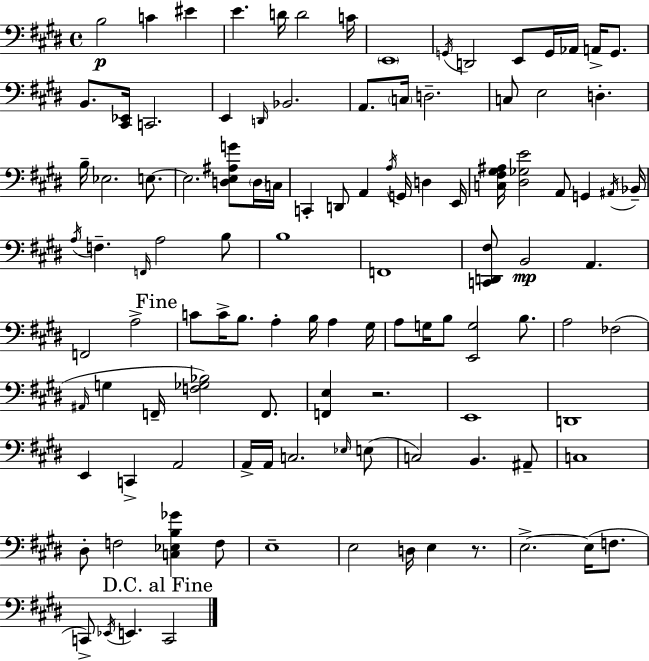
B3/h C4/q E#4/q E4/q. D4/s D4/h C4/s E2/w {G2/s} D2/h E2/e G2/s Ab2/s A2/s G2/e. B2/e. [C#2,Eb2]/s C2/h. E2/q {D2/s} Bb2/h. A2/e. C3/s D3/h. C3/e E3/h D3/q. B3/s Eb3/h. E3/e. E3/h. [D3,E3,A#3,G4]/e D3/s C3/s C2/q D2/e A2/q {A3/s} G2/s D3/q E2/s [C3,F#3,G#3,A#3]/s [D#3,Gb3,E4]/h A2/e G2/q {A#2/s} Bb2/s {A3/s} F3/q. {F2/s} A3/h B3/e B3/w F2/w [C2,D2,F#3]/e B2/h A2/q. F2/h A3/h C4/e C4/s B3/e. A3/q B3/s A3/q G#3/s A3/e G3/s B3/e [E2,G3]/h B3/e. A3/h Fb3/h {A#2/s} G3/q F2/s [F3,Gb3,Bb3]/h F2/e. [F2,E3]/q R/h. E2/w D2/w E2/q C2/q A2/h A2/s A2/s C3/h. {Eb3/s} E3/e C3/h B2/q. A#2/e C3/w D#3/e F3/h [C3,Eb3,B3,Gb4]/q F3/e E3/w E3/h D3/s E3/q R/e. E3/h. E3/s F3/e. C2/e {Eb2/s} E2/q. C2/h